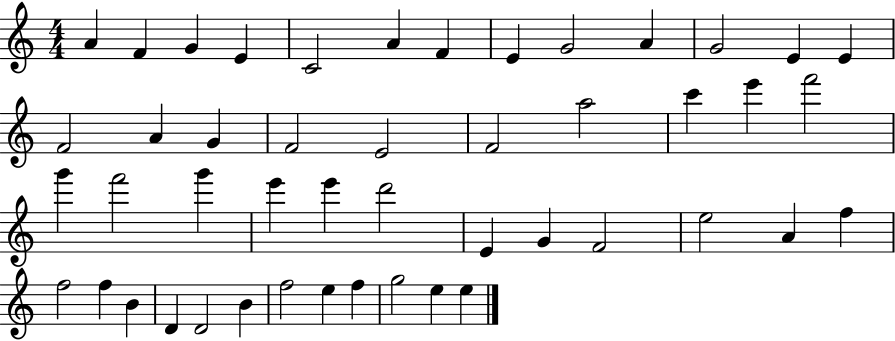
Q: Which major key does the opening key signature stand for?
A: C major